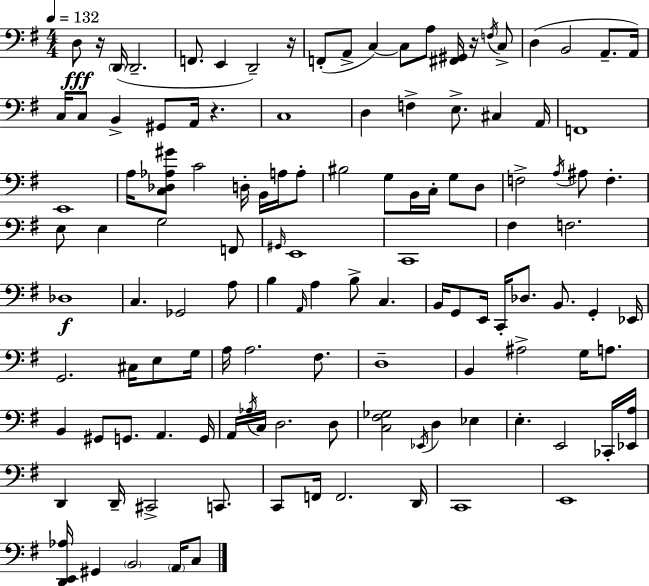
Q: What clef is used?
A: bass